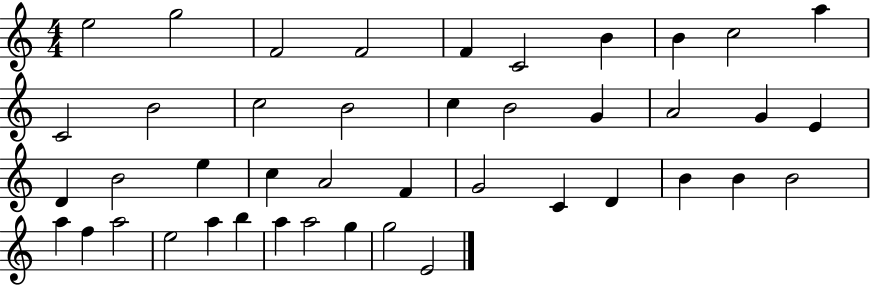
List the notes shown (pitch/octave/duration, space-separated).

E5/h G5/h F4/h F4/h F4/q C4/h B4/q B4/q C5/h A5/q C4/h B4/h C5/h B4/h C5/q B4/h G4/q A4/h G4/q E4/q D4/q B4/h E5/q C5/q A4/h F4/q G4/h C4/q D4/q B4/q B4/q B4/h A5/q F5/q A5/h E5/h A5/q B5/q A5/q A5/h G5/q G5/h E4/h